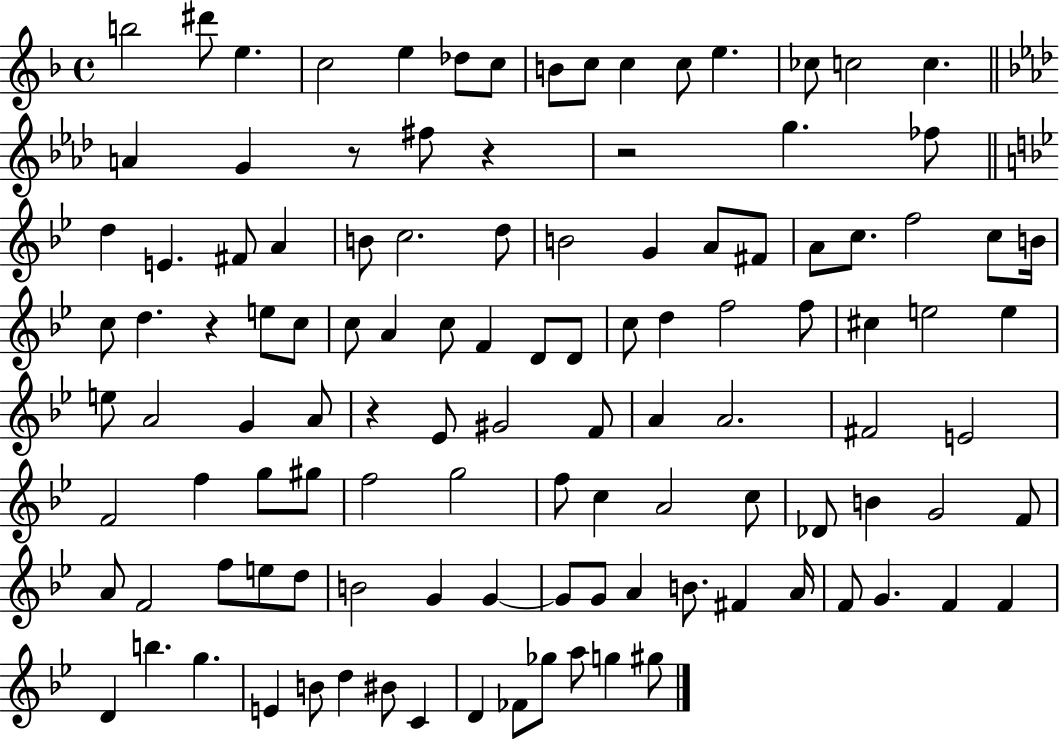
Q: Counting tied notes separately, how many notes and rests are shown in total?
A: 115